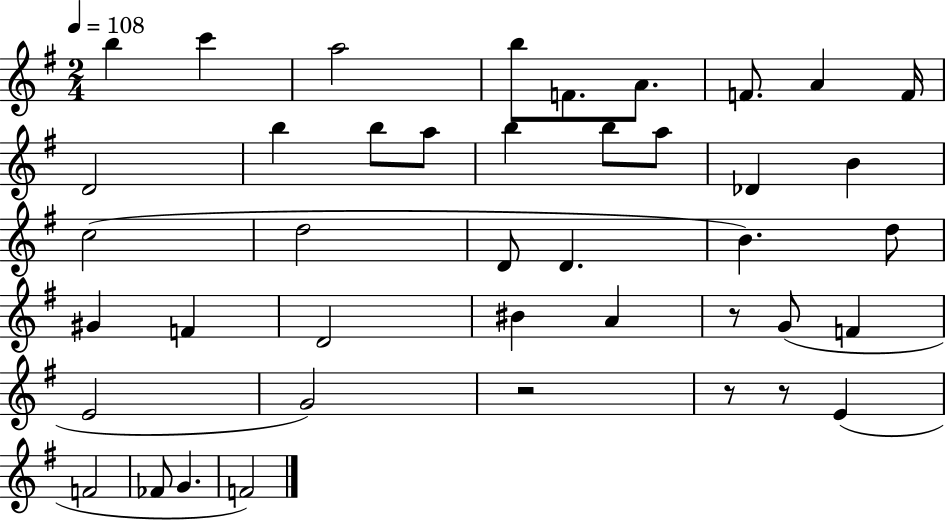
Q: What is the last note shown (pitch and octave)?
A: F4